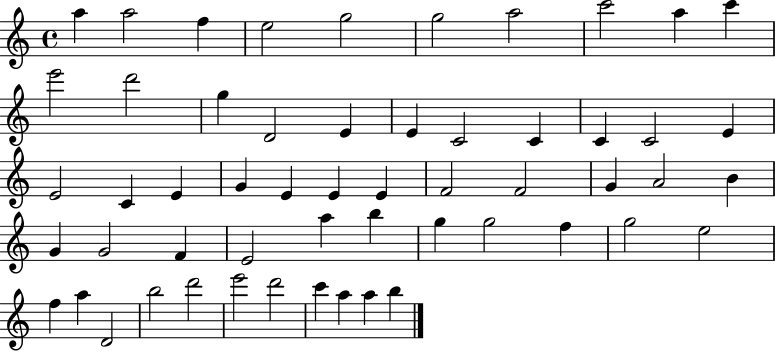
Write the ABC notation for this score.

X:1
T:
M:C
L:1/8
K:C
a2 a4 f2 | e4 g4 | g4 a4 | c'4 a2 c'2 |
e'4 d'4 | g2 D4 E2 | E2 C4 C2 | C2 C4 E2 |
E4 C2 E2 | G2 E2 E2 E2 | F4 F4 | G2 A4 B2 |
G2 G4 F2 | E4 a2 b2 | g2 g4 f2 | g4 e4 |
f2 a2 D4 | b4 d'4 | e'4 d'4 | c'2 a2 a2 b2 |]